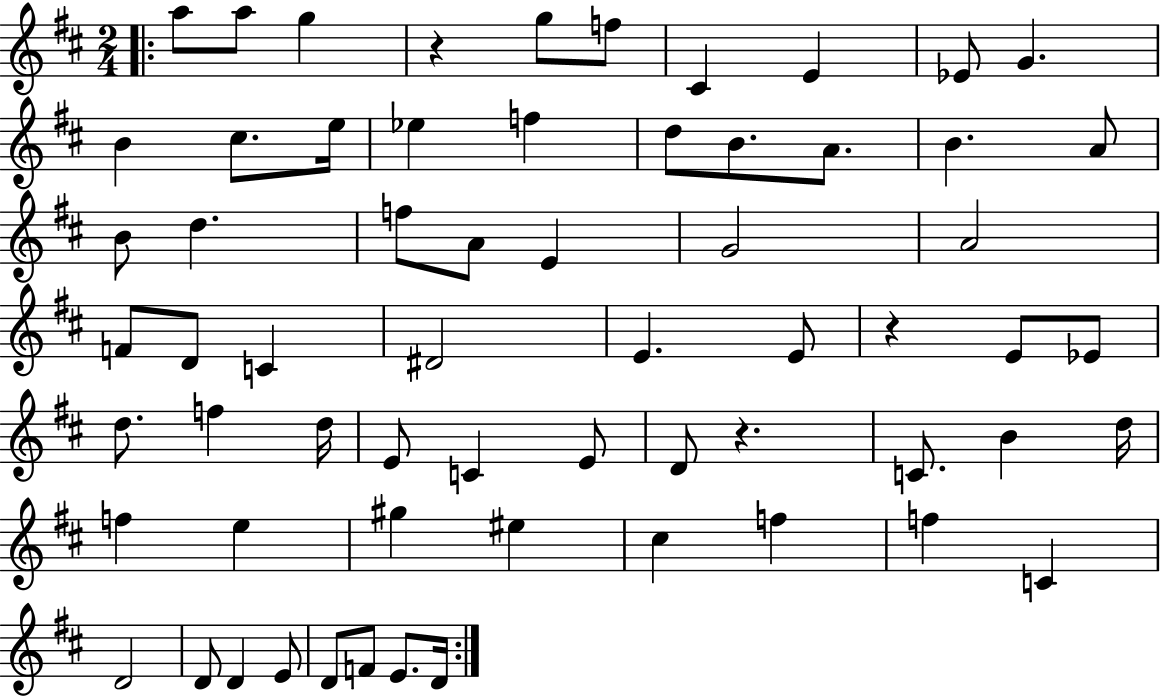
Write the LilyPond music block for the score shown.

{
  \clef treble
  \numericTimeSignature
  \time 2/4
  \key d \major
  \repeat volta 2 { \bar ".|:" a''8 a''8 g''4 | r4 g''8 f''8 | cis'4 e'4 | ees'8 g'4. | \break b'4 cis''8. e''16 | ees''4 f''4 | d''8 b'8. a'8. | b'4. a'8 | \break b'8 d''4. | f''8 a'8 e'4 | g'2 | a'2 | \break f'8 d'8 c'4 | dis'2 | e'4. e'8 | r4 e'8 ees'8 | \break d''8. f''4 d''16 | e'8 c'4 e'8 | d'8 r4. | c'8. b'4 d''16 | \break f''4 e''4 | gis''4 eis''4 | cis''4 f''4 | f''4 c'4 | \break d'2 | d'8 d'4 e'8 | d'8 f'8 e'8. d'16 | }
}